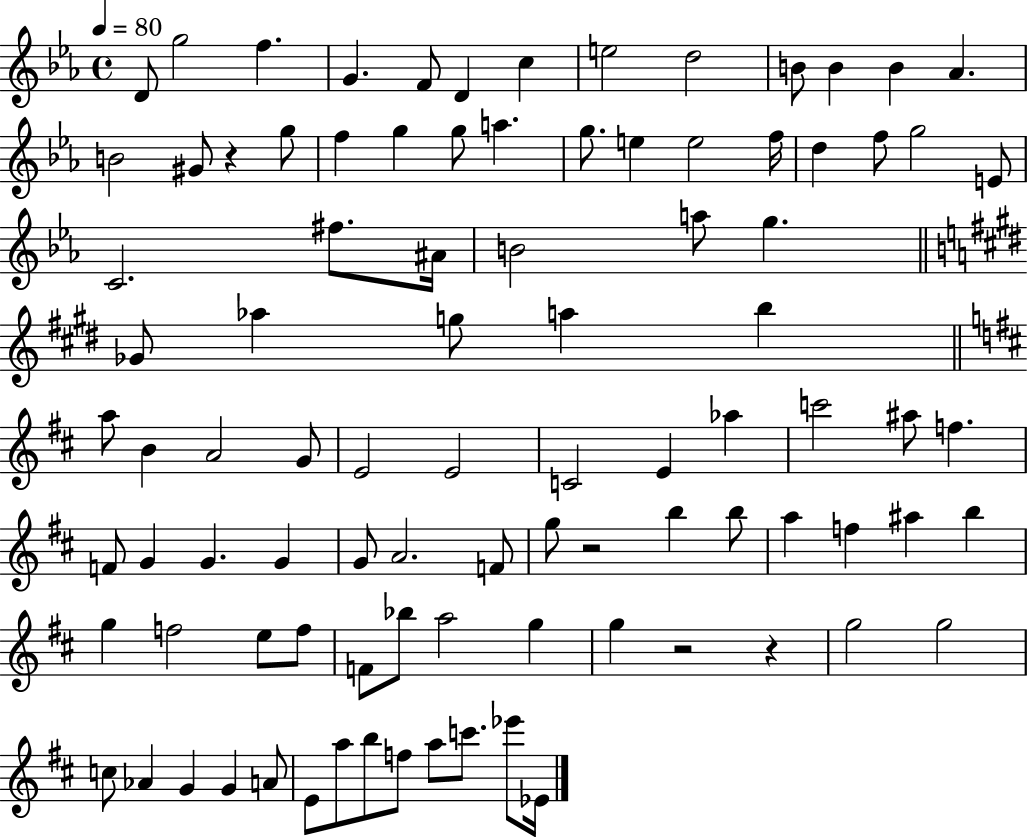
D4/e G5/h F5/q. G4/q. F4/e D4/q C5/q E5/h D5/h B4/e B4/q B4/q Ab4/q. B4/h G#4/e R/q G5/e F5/q G5/q G5/e A5/q. G5/e. E5/q E5/h F5/s D5/q F5/e G5/h E4/e C4/h. F#5/e. A#4/s B4/h A5/e G5/q. Gb4/e Ab5/q G5/e A5/q B5/q A5/e B4/q A4/h G4/e E4/h E4/h C4/h E4/q Ab5/q C6/h A#5/e F5/q. F4/e G4/q G4/q. G4/q G4/e A4/h. F4/e G5/e R/h B5/q B5/e A5/q F5/q A#5/q B5/q G5/q F5/h E5/e F5/e F4/e Bb5/e A5/h G5/q G5/q R/h R/q G5/h G5/h C5/e Ab4/q G4/q G4/q A4/e E4/e A5/e B5/e F5/e A5/e C6/e. Eb6/e Eb4/s